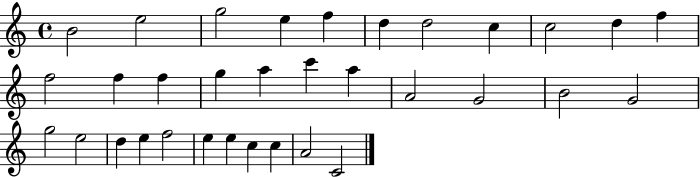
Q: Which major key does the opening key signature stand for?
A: C major